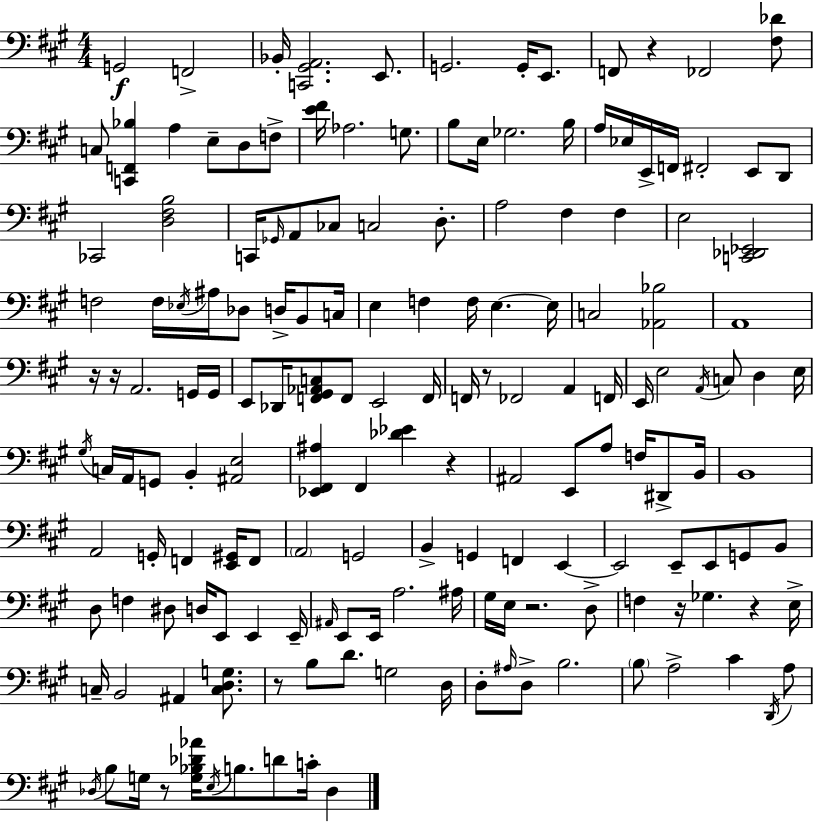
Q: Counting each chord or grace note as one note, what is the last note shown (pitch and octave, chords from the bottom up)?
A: Db3